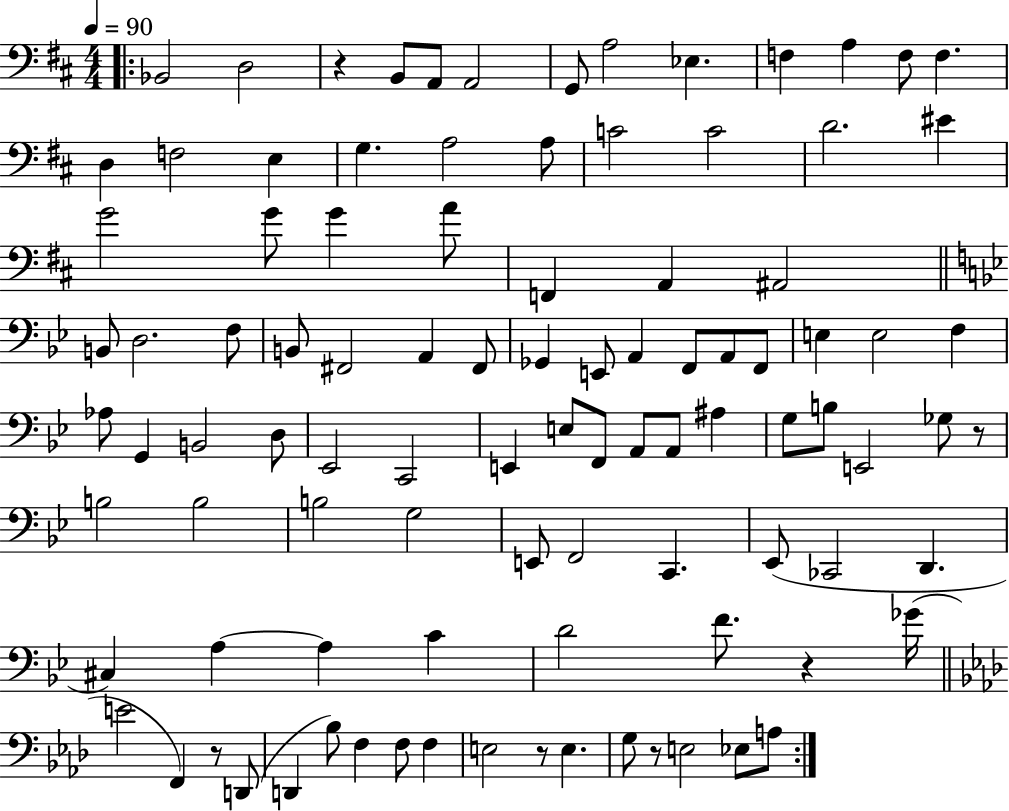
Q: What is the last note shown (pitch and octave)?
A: A3